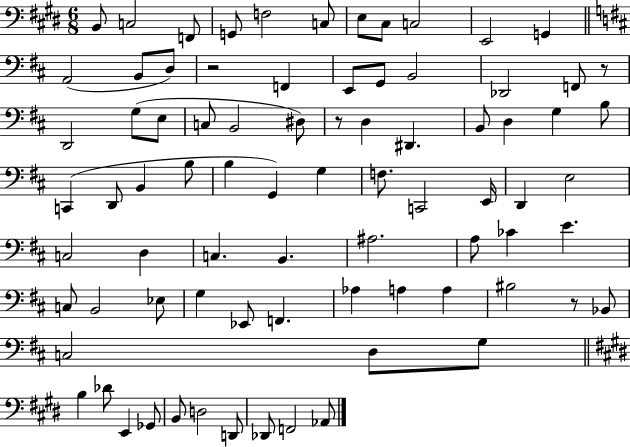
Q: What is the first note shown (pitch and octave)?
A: B2